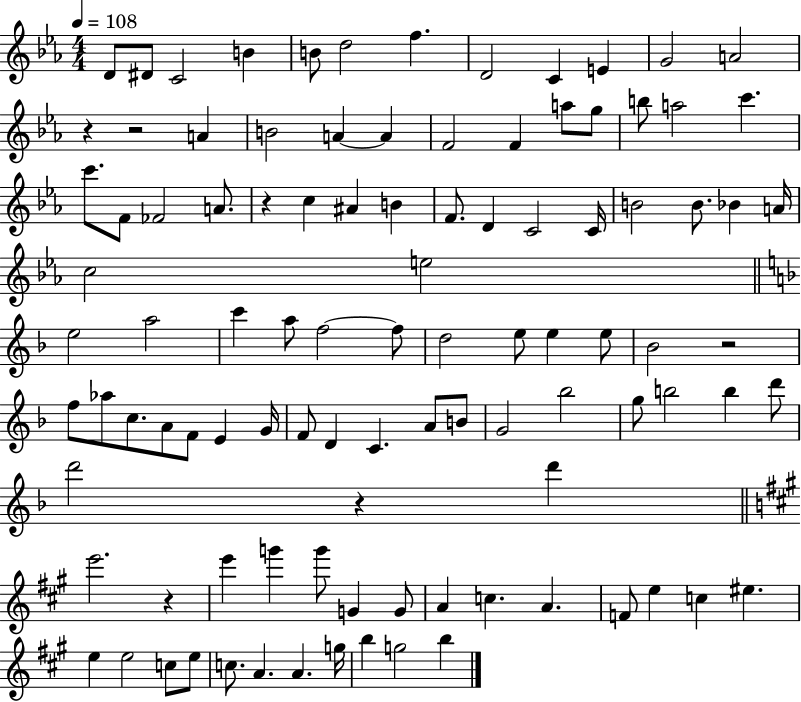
D4/e D#4/e C4/h B4/q B4/e D5/h F5/q. D4/h C4/q E4/q G4/h A4/h R/q R/h A4/q B4/h A4/q A4/q F4/h F4/q A5/e G5/e B5/e A5/h C6/q. C6/e. F4/e Fb4/h A4/e. R/q C5/q A#4/q B4/q F4/e. D4/q C4/h C4/s B4/h B4/e. Bb4/q A4/s C5/h E5/h E5/h A5/h C6/q A5/e F5/h F5/e D5/h E5/e E5/q E5/e Bb4/h R/h F5/e Ab5/e C5/e. A4/e F4/e E4/q G4/s F4/e D4/q C4/q. A4/e B4/e G4/h Bb5/h G5/e B5/h B5/q D6/e D6/h R/q D6/q E6/h. R/q E6/q G6/q G6/e G4/q G4/e A4/q C5/q. A4/q. F4/e E5/q C5/q E#5/q. E5/q E5/h C5/e E5/e C5/e. A4/q. A4/q. G5/s B5/q G5/h B5/q